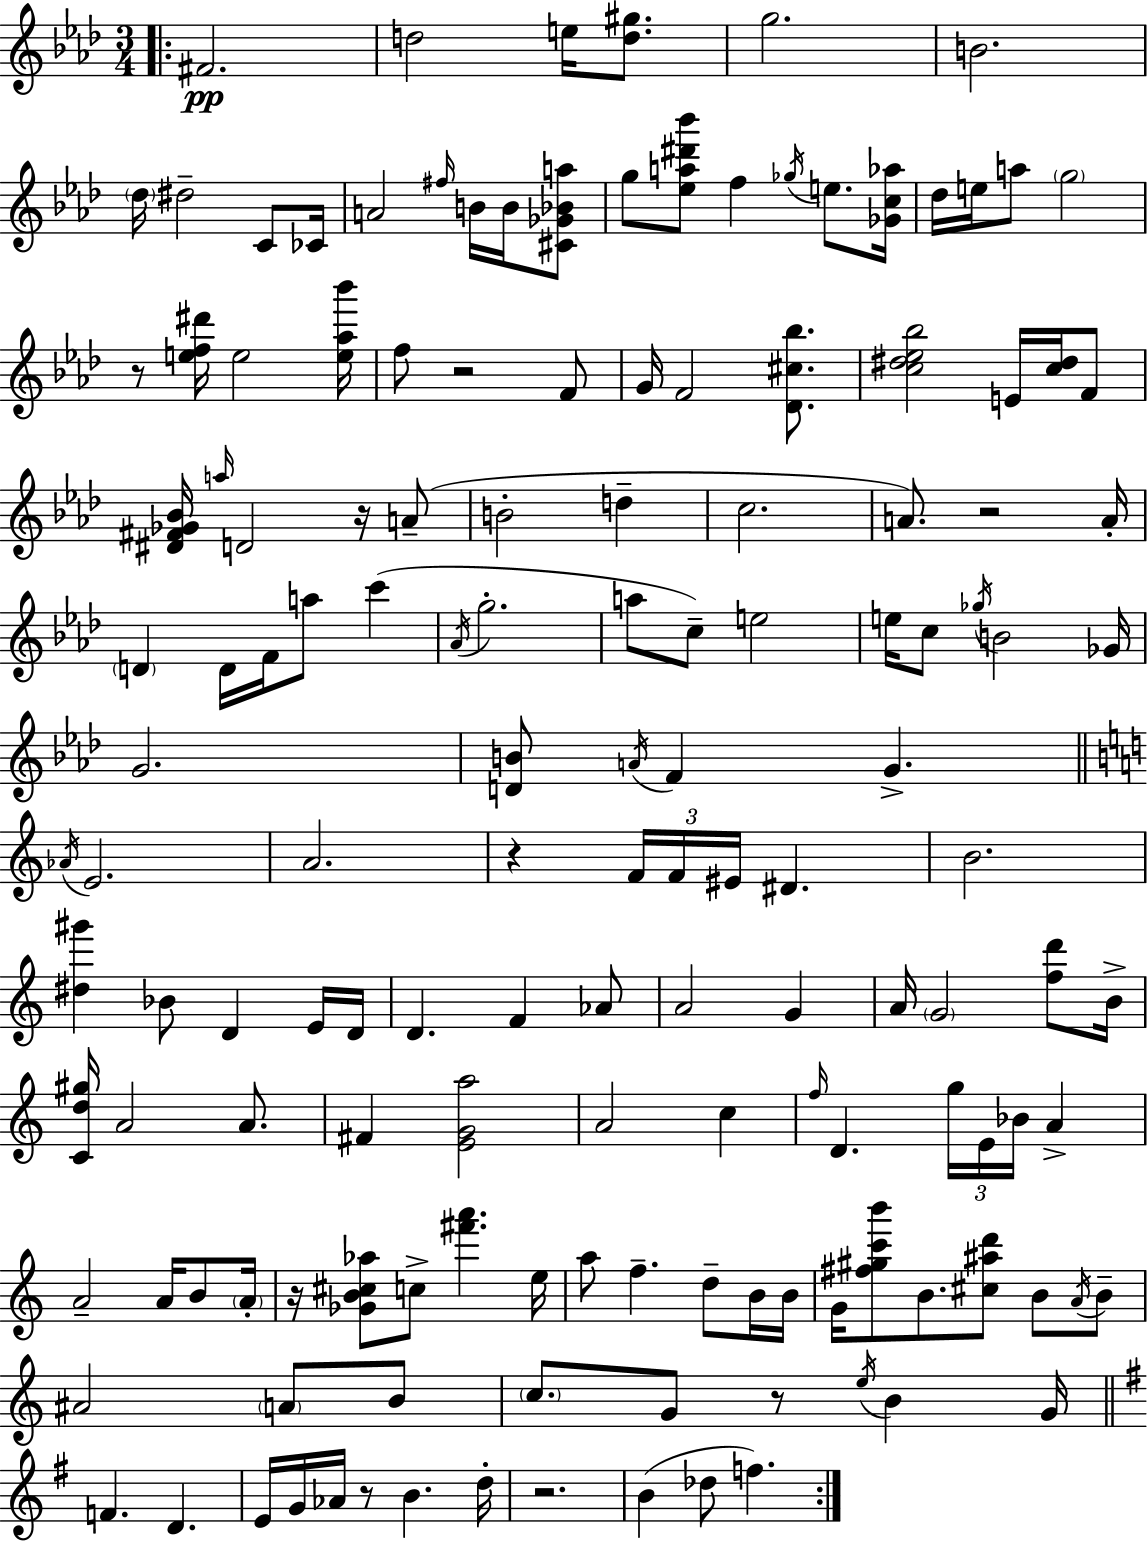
{
  \clef treble
  \numericTimeSignature
  \time 3/4
  \key f \minor
  \repeat volta 2 { \bar ".|:" fis'2.\pp | d''2 e''16 <d'' gis''>8. | g''2. | b'2. | \break \parenthesize des''16 dis''2-- c'8 ces'16 | a'2 \grace { fis''16 } b'16 b'16 <cis' ges' bes' a''>8 | g''8 <ees'' a'' dis''' bes'''>8 f''4 \acciaccatura { ges''16 } e''8. <ges' c'' aes''>16 | des''16 e''16 a''8 \parenthesize g''2 | \break r8 <e'' f'' dis'''>16 e''2 <e'' aes'' bes'''>16 | f''8 r2 f'8 | g'16 f'2 <des' cis'' bes''>8. | <c'' dis'' ees'' bes''>2 e'16 <c'' dis''>16 f'8 | \break <dis' fis' ges' bes'>16 \grace { a''16 } d'2 r16 a'8--( | b'2-. d''4-- | c''2. | a'8.) r2 a'16-. | \break \parenthesize d'4 d'16 f'16 a''8 c'''4( | \acciaccatura { aes'16 } g''2.-. | a''8 c''8--) e''2 | e''16 c''8 \acciaccatura { ges''16 } b'2 ges'16 | \break g'2. | <d' b'>8 \acciaccatura { a'16 } f'4 g'4.-> | \bar "||" \break \key c \major \acciaccatura { aes'16 } e'2. | a'2. | r4 \tuplet 3/2 { f'16 f'16 eis'16 } dis'4. | b'2. | \break <dis'' gis'''>4 bes'8 d'4 e'16 d'16 | d'4. f'4 aes'8 | a'2 g'4 | a'16 \parenthesize g'2 <f'' d'''>8 b'16-> | \break <c' d'' gis''>16 a'2 a'8. | fis'4 <e' g' a''>2 | a'2 c''4 | \grace { f''16 } d'4. \tuplet 3/2 { g''16 e'16 bes'16 } a'4-> | \break a'2-- a'16 b'8 \parenthesize a'16-. | r16 <ges' b' cis'' aes''>8 c''8-> <fis''' a'''>4. e''16 | a''8 f''4.-- d''8-- b'16 b'16 | g'16 <fis'' gis'' c''' b'''>8 b'8. <cis'' ais'' d'''>8 b'8 \acciaccatura { a'16 } b'8-- | \break ais'2 \parenthesize a'8 b'8 | \parenthesize c''8. g'8 r8 \acciaccatura { e''16 } b'4 g'16 | \bar "||" \break \key g \major f'4. d'4. | e'16 g'16 aes'16 r8 b'4. d''16-. | r2. | b'4( des''8 f''4.) | \break }
}